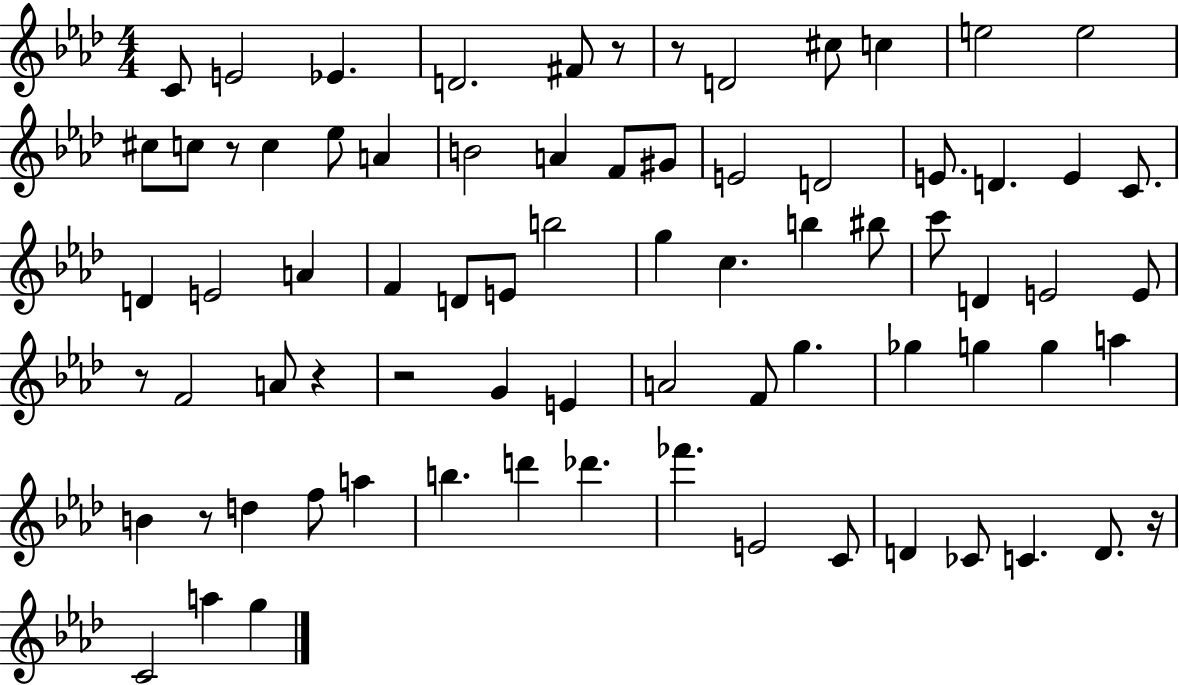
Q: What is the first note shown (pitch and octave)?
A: C4